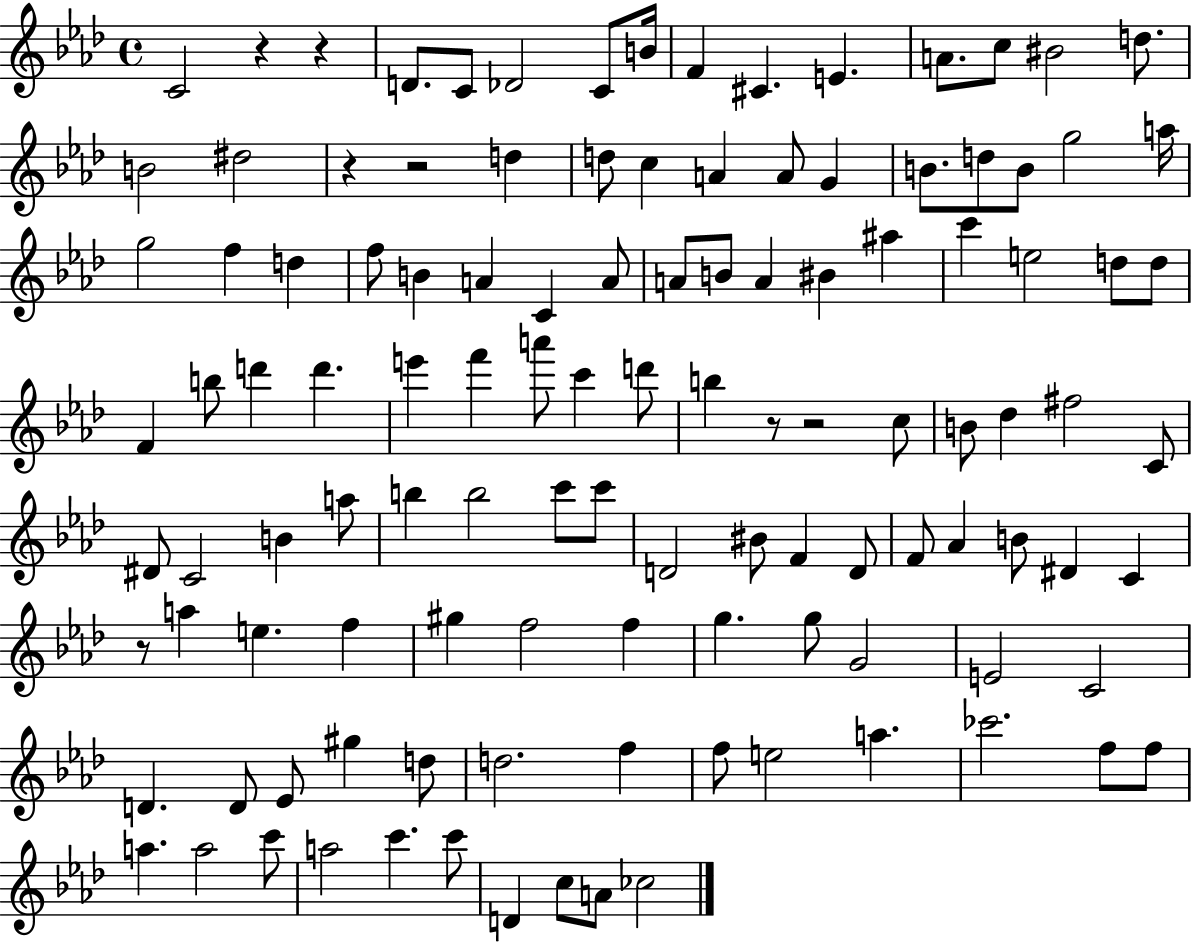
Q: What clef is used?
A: treble